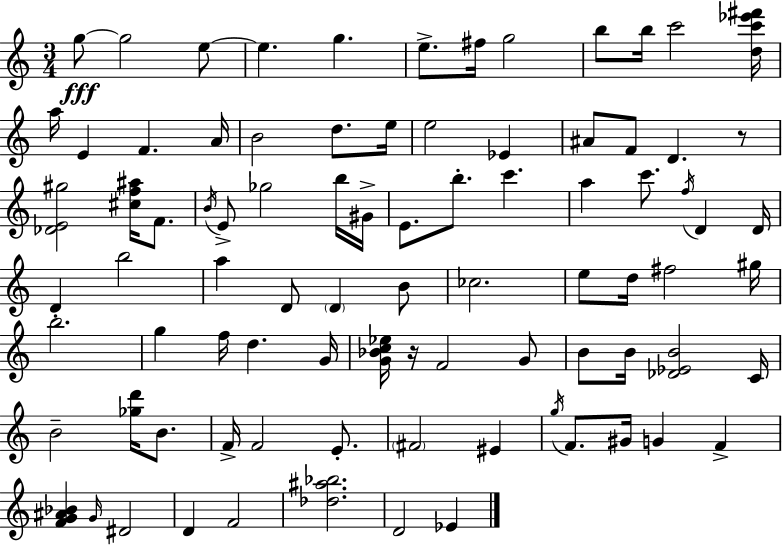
{
  \clef treble
  \numericTimeSignature
  \time 3/4
  \key a \minor
  g''8~\fff g''2 e''8~ | e''4. g''4. | e''8.-> fis''16 g''2 | b''8 b''16 c'''2 <d'' c''' ees''' fis'''>16 | \break a''16 e'4 f'4. a'16 | b'2 d''8. e''16 | e''2 ees'4 | ais'8 f'8 d'4. r8 | \break <des' e' gis''>2 <cis'' f'' ais''>16 f'8. | \acciaccatura { b'16 } e'8-> ges''2 b''16 gis'16-> | e'8. b''8.-. c'''4. | a''4 c'''8. \acciaccatura { f''16 } d'4 d'16 | \break d'4-. b''2 | a''4 d'8 \parenthesize d'4 b'8 | ces''2. | e''8 d''16 fis''2 gis''16 | \break b''2. | g''4 f''16 d''4. g'16 | <g' bes' c'' ees''>16 r16 f'2 g'8 | b'8 b'16 <des' ees' b'>2 c'16 | \break b'2-- <ges'' d'''>16 b'8. | f'16-> f'2 e'8.-. | \parenthesize fis'2 eis'4 | \acciaccatura { g''16 } f'8. gis'16 g'4 f'4-> | \break <f' g' ais' bes'>4 \grace { g'16 } dis'2 | d'4 f'2 | <des'' ais'' bes''>2. | d'2 ees'4 | \break \bar "|."
}